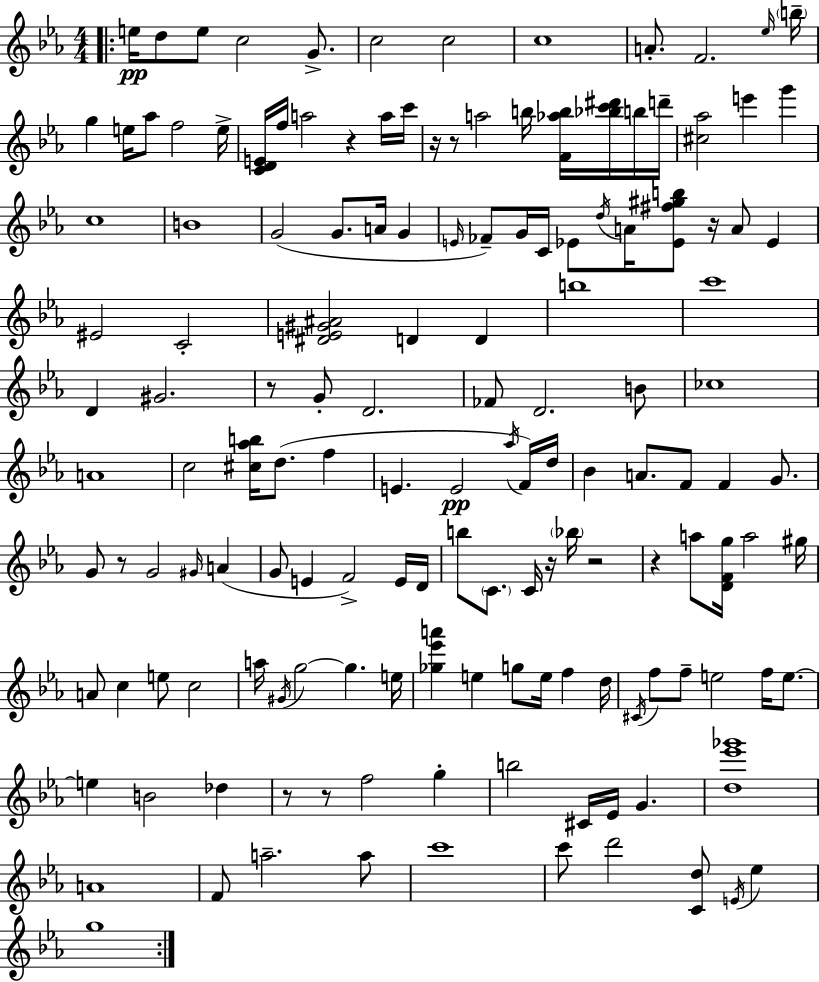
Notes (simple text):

E5/s D5/e E5/e C5/h G4/e. C5/h C5/h C5/w A4/e. F4/h. {Eb5/s} B5/s G5/q E5/s Ab5/e F5/h E5/s [C4,D4,E4]/s F5/s A5/h R/q A5/s C6/s R/s R/e A5/h B5/s [F4,Ab5,B5]/s [Bb5,C6,D#6]/s B5/s D6/s [C#5,Ab5]/h E6/q G6/q C5/w B4/w G4/h G4/e. A4/s G4/q {E4/s} Fb4/e G4/s C4/s Eb4/e {D5/s} A4/s [Eb4,F#5,G#5,B5]/e R/s A4/e Eb4/q E#4/h C4/h [D#4,E4,G#4,A#4]/h D4/q D4/q B5/w C6/w D4/q G#4/h. R/e G4/e D4/h. Fb4/e D4/h. B4/e Cb5/w A4/w C5/h [C#5,Ab5,B5]/s D5/e. F5/q E4/q. E4/h {Ab5/s} F4/s D5/s Bb4/q A4/e. F4/e F4/q G4/e. G4/e R/e G4/h {G#4/s} A4/q G4/e E4/q F4/h E4/s D4/s B5/e C4/e. C4/s R/s Bb5/s R/h R/q A5/e [D4,F4,G5]/s A5/h G#5/s A4/e C5/q E5/e C5/h A5/s {G#4/s} G5/h G5/q. E5/s [Gb5,Eb6,A6]/q E5/q G5/e E5/s F5/q D5/s {C#4/s} F5/e F5/e E5/h F5/s E5/e. E5/q B4/h Db5/q R/e R/e F5/h G5/q B5/h C#4/s Eb4/s G4/q. [D5,Eb6,Gb6]/w A4/w F4/e A5/h. A5/e C6/w C6/e D6/h [C4,D5]/e {E4/s} Eb5/q G5/w